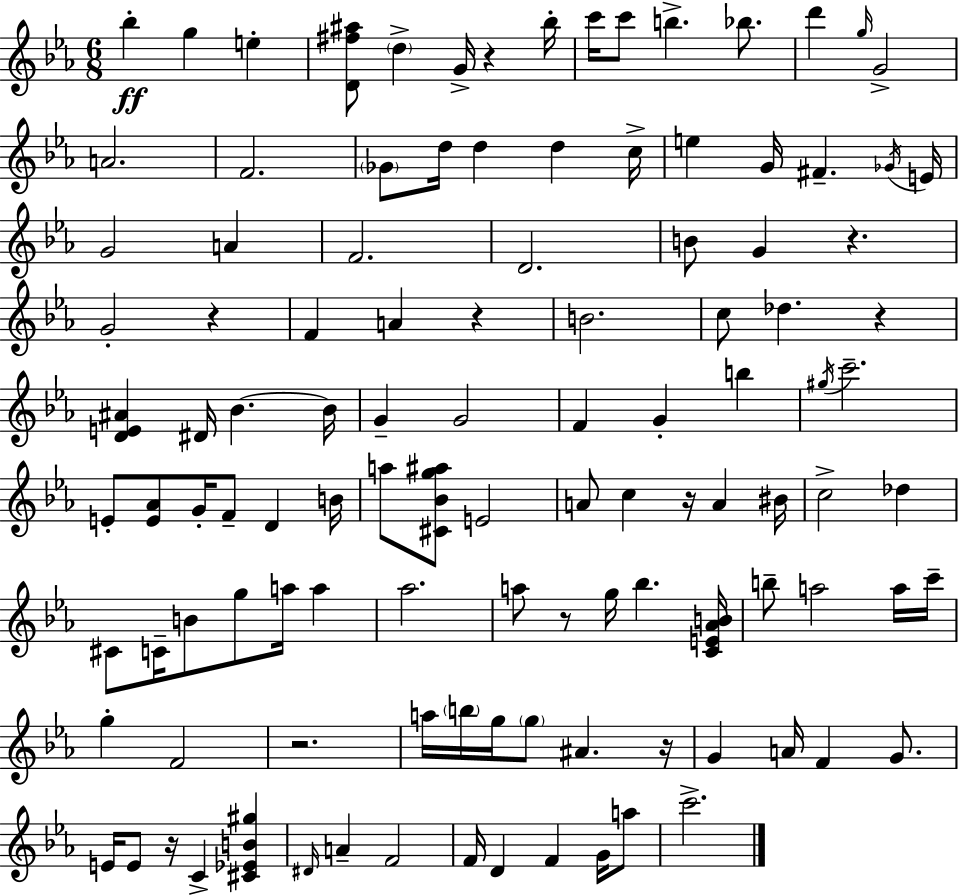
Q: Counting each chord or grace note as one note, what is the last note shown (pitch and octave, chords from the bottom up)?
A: C6